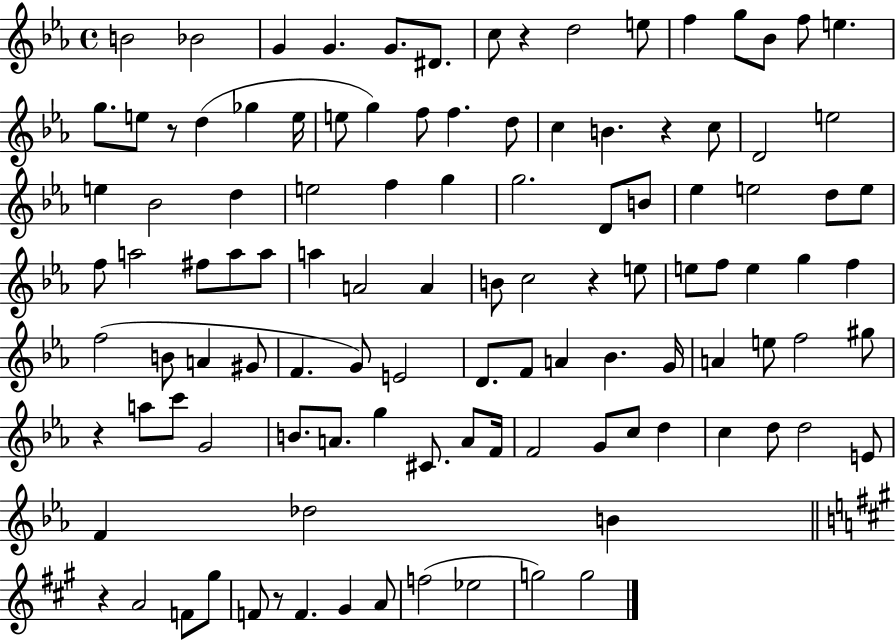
{
  \clef treble
  \time 4/4
  \defaultTimeSignature
  \key ees \major
  b'2 bes'2 | g'4 g'4. g'8. dis'8. | c''8 r4 d''2 e''8 | f''4 g''8 bes'8 f''8 e''4. | \break g''8. e''8 r8 d''4( ges''4 e''16 | e''8 g''4) f''8 f''4. d''8 | c''4 b'4. r4 c''8 | d'2 e''2 | \break e''4 bes'2 d''4 | e''2 f''4 g''4 | g''2. d'8 b'8 | ees''4 e''2 d''8 e''8 | \break f''8 a''2 fis''8 a''8 a''8 | a''4 a'2 a'4 | b'8 c''2 r4 e''8 | e''8 f''8 e''4 g''4 f''4 | \break f''2( b'8 a'4 gis'8 | f'4. g'8) e'2 | d'8. f'8 a'4 bes'4. g'16 | a'4 e''8 f''2 gis''8 | \break r4 a''8 c'''8 g'2 | b'8. a'8. g''4 cis'8. a'8 f'16 | f'2 g'8 c''8 d''4 | c''4 d''8 d''2 e'8 | \break f'4 des''2 b'4 | \bar "||" \break \key a \major r4 a'2 f'8 gis''8 | f'8 r8 f'4. gis'4 a'8 | f''2( ees''2 | g''2) g''2 | \break \bar "|."
}